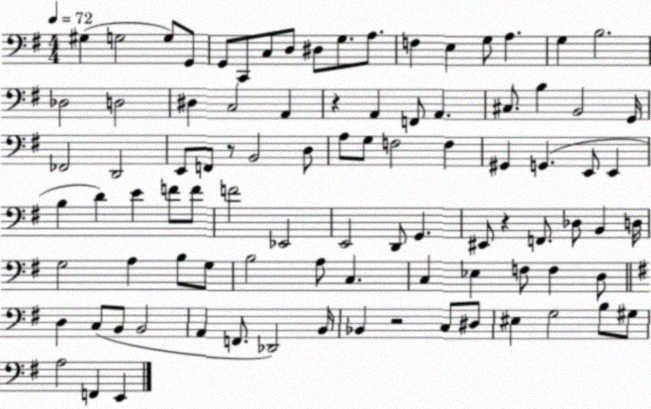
X:1
T:
M:4/4
L:1/8
Q:1/4=72
K:G clef=bass
(^G,2 =G,4 =G,) =G,, | G,, C,, C, D, ^D, G,3/2 A,3/2 | =F,2 E,2 G, A,3 | G,2 B,6 |
_D,4 =D,4 | ^D,2 C,4 A,,2 | z2 A,,2 =F,, A,,3 | ^C,3/2 B,2 B,,4 G,,/2 |
_F,,4 D,,4 | E,, =F,, z B,,4 D, | A, G, =F,4 =F,2 | ^G,,2 (=G,,3 E,, E,,2 |
B,2 D2) E2 =F =F | =F4 _E,,4 | E,,4 D,, G,,3 | ^E,, z2 =F,,3/2 _D, B,,2 =D,/2 |
G,4 A,2 B, G, | B,4 A, C,3 | C,2 _E,2 =F, =F,2 D, ||
K:Em clef=bass
D,2 (C, B,, B,,4 | A,,2 =F,,3/2 _D,,4) B,,/2 | _B,,2 z4 C, ^D, | ^E,2 G,4 B, ^G, |
A,4 =F,,2 E,,2 |]